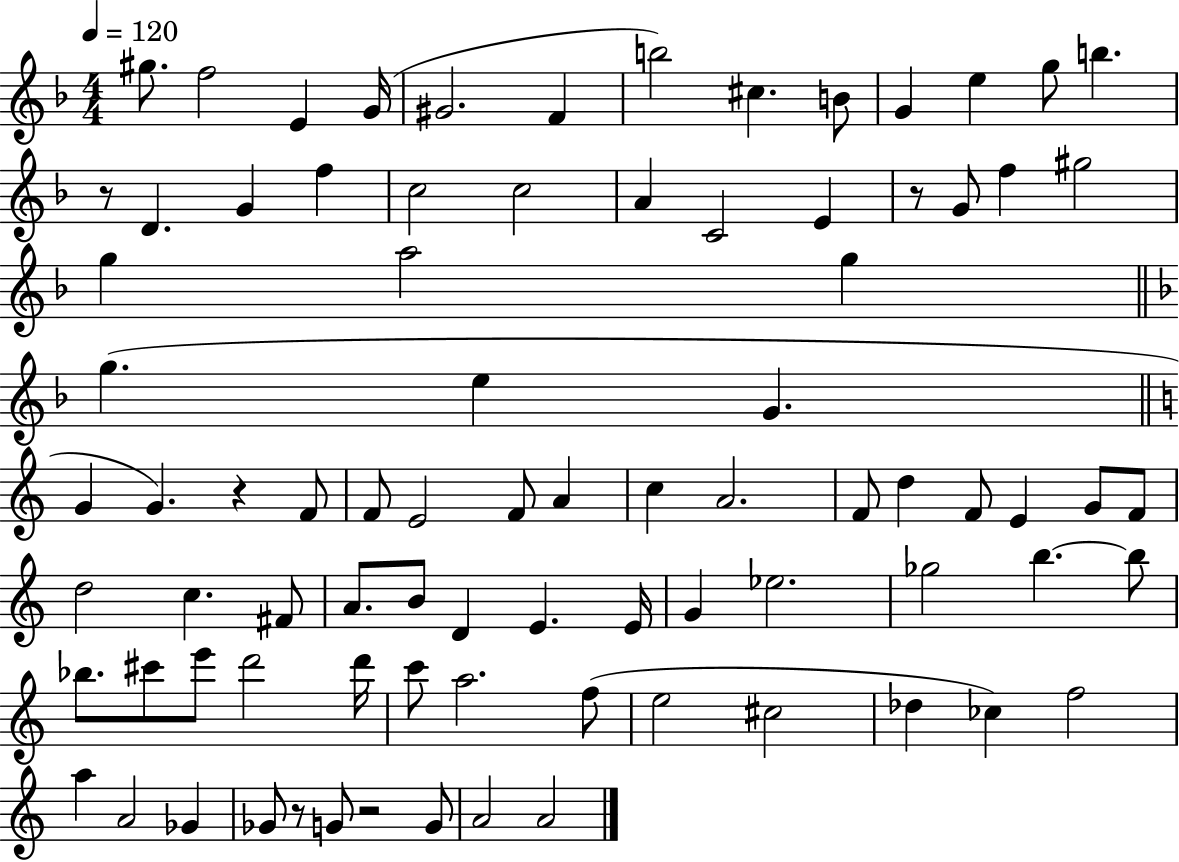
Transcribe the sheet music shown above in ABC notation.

X:1
T:
M:4/4
L:1/8
Q:1/4=120
K:F
^g3/2 f4 E2 (=G/2 | ^G6 F2 | =b4) ^c3 =B | G2 e2 g =b3 |
z D3 G2 f2 | c4 c4 | A2 C4 E2 | z G f2 ^g4 |
g2 a4 g2 ||
K:Dm
(g3 e2 G3 ||
K:C
G2 G3) z2 F | F E4 F A2 | c2 A6 | F d2 F E2 G F |
d4 c3 ^F | A3/2 B D2 E3 E/2 | G2 _e6 | _g4 b3- b |
_b3/2 ^c' e' d'4 d'/2 | c' a6 (f | e4 ^c4 | _d2 _c2) f4 |
a2 A4 _G2 | _G z =G z4 =G | A4 A4 |]